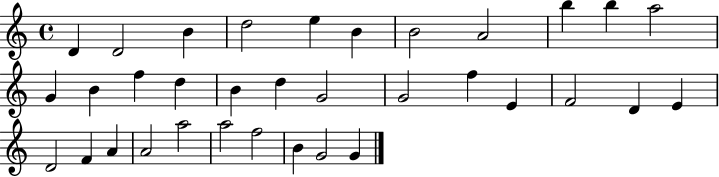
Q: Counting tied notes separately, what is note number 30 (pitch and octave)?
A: A5